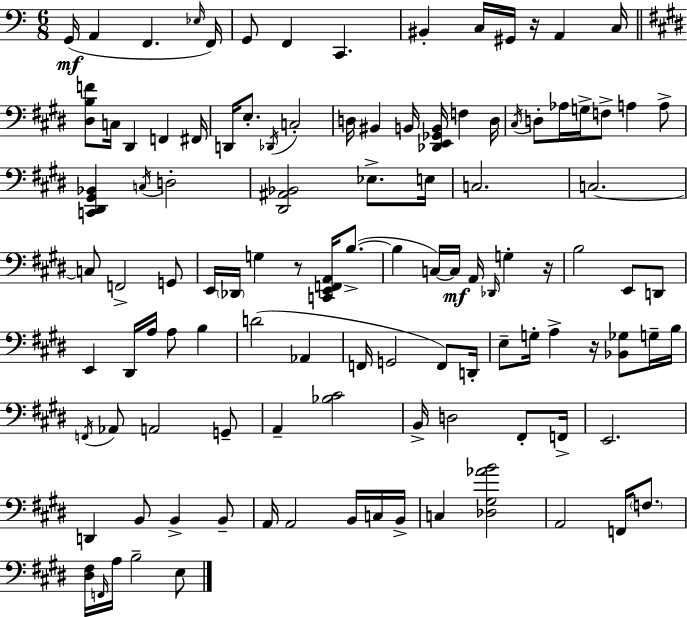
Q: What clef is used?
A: bass